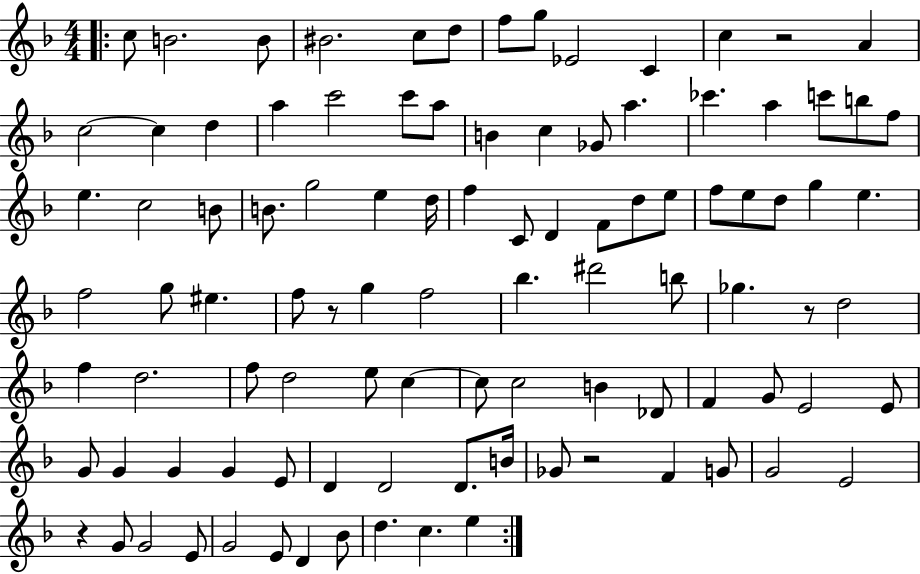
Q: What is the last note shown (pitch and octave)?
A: E5